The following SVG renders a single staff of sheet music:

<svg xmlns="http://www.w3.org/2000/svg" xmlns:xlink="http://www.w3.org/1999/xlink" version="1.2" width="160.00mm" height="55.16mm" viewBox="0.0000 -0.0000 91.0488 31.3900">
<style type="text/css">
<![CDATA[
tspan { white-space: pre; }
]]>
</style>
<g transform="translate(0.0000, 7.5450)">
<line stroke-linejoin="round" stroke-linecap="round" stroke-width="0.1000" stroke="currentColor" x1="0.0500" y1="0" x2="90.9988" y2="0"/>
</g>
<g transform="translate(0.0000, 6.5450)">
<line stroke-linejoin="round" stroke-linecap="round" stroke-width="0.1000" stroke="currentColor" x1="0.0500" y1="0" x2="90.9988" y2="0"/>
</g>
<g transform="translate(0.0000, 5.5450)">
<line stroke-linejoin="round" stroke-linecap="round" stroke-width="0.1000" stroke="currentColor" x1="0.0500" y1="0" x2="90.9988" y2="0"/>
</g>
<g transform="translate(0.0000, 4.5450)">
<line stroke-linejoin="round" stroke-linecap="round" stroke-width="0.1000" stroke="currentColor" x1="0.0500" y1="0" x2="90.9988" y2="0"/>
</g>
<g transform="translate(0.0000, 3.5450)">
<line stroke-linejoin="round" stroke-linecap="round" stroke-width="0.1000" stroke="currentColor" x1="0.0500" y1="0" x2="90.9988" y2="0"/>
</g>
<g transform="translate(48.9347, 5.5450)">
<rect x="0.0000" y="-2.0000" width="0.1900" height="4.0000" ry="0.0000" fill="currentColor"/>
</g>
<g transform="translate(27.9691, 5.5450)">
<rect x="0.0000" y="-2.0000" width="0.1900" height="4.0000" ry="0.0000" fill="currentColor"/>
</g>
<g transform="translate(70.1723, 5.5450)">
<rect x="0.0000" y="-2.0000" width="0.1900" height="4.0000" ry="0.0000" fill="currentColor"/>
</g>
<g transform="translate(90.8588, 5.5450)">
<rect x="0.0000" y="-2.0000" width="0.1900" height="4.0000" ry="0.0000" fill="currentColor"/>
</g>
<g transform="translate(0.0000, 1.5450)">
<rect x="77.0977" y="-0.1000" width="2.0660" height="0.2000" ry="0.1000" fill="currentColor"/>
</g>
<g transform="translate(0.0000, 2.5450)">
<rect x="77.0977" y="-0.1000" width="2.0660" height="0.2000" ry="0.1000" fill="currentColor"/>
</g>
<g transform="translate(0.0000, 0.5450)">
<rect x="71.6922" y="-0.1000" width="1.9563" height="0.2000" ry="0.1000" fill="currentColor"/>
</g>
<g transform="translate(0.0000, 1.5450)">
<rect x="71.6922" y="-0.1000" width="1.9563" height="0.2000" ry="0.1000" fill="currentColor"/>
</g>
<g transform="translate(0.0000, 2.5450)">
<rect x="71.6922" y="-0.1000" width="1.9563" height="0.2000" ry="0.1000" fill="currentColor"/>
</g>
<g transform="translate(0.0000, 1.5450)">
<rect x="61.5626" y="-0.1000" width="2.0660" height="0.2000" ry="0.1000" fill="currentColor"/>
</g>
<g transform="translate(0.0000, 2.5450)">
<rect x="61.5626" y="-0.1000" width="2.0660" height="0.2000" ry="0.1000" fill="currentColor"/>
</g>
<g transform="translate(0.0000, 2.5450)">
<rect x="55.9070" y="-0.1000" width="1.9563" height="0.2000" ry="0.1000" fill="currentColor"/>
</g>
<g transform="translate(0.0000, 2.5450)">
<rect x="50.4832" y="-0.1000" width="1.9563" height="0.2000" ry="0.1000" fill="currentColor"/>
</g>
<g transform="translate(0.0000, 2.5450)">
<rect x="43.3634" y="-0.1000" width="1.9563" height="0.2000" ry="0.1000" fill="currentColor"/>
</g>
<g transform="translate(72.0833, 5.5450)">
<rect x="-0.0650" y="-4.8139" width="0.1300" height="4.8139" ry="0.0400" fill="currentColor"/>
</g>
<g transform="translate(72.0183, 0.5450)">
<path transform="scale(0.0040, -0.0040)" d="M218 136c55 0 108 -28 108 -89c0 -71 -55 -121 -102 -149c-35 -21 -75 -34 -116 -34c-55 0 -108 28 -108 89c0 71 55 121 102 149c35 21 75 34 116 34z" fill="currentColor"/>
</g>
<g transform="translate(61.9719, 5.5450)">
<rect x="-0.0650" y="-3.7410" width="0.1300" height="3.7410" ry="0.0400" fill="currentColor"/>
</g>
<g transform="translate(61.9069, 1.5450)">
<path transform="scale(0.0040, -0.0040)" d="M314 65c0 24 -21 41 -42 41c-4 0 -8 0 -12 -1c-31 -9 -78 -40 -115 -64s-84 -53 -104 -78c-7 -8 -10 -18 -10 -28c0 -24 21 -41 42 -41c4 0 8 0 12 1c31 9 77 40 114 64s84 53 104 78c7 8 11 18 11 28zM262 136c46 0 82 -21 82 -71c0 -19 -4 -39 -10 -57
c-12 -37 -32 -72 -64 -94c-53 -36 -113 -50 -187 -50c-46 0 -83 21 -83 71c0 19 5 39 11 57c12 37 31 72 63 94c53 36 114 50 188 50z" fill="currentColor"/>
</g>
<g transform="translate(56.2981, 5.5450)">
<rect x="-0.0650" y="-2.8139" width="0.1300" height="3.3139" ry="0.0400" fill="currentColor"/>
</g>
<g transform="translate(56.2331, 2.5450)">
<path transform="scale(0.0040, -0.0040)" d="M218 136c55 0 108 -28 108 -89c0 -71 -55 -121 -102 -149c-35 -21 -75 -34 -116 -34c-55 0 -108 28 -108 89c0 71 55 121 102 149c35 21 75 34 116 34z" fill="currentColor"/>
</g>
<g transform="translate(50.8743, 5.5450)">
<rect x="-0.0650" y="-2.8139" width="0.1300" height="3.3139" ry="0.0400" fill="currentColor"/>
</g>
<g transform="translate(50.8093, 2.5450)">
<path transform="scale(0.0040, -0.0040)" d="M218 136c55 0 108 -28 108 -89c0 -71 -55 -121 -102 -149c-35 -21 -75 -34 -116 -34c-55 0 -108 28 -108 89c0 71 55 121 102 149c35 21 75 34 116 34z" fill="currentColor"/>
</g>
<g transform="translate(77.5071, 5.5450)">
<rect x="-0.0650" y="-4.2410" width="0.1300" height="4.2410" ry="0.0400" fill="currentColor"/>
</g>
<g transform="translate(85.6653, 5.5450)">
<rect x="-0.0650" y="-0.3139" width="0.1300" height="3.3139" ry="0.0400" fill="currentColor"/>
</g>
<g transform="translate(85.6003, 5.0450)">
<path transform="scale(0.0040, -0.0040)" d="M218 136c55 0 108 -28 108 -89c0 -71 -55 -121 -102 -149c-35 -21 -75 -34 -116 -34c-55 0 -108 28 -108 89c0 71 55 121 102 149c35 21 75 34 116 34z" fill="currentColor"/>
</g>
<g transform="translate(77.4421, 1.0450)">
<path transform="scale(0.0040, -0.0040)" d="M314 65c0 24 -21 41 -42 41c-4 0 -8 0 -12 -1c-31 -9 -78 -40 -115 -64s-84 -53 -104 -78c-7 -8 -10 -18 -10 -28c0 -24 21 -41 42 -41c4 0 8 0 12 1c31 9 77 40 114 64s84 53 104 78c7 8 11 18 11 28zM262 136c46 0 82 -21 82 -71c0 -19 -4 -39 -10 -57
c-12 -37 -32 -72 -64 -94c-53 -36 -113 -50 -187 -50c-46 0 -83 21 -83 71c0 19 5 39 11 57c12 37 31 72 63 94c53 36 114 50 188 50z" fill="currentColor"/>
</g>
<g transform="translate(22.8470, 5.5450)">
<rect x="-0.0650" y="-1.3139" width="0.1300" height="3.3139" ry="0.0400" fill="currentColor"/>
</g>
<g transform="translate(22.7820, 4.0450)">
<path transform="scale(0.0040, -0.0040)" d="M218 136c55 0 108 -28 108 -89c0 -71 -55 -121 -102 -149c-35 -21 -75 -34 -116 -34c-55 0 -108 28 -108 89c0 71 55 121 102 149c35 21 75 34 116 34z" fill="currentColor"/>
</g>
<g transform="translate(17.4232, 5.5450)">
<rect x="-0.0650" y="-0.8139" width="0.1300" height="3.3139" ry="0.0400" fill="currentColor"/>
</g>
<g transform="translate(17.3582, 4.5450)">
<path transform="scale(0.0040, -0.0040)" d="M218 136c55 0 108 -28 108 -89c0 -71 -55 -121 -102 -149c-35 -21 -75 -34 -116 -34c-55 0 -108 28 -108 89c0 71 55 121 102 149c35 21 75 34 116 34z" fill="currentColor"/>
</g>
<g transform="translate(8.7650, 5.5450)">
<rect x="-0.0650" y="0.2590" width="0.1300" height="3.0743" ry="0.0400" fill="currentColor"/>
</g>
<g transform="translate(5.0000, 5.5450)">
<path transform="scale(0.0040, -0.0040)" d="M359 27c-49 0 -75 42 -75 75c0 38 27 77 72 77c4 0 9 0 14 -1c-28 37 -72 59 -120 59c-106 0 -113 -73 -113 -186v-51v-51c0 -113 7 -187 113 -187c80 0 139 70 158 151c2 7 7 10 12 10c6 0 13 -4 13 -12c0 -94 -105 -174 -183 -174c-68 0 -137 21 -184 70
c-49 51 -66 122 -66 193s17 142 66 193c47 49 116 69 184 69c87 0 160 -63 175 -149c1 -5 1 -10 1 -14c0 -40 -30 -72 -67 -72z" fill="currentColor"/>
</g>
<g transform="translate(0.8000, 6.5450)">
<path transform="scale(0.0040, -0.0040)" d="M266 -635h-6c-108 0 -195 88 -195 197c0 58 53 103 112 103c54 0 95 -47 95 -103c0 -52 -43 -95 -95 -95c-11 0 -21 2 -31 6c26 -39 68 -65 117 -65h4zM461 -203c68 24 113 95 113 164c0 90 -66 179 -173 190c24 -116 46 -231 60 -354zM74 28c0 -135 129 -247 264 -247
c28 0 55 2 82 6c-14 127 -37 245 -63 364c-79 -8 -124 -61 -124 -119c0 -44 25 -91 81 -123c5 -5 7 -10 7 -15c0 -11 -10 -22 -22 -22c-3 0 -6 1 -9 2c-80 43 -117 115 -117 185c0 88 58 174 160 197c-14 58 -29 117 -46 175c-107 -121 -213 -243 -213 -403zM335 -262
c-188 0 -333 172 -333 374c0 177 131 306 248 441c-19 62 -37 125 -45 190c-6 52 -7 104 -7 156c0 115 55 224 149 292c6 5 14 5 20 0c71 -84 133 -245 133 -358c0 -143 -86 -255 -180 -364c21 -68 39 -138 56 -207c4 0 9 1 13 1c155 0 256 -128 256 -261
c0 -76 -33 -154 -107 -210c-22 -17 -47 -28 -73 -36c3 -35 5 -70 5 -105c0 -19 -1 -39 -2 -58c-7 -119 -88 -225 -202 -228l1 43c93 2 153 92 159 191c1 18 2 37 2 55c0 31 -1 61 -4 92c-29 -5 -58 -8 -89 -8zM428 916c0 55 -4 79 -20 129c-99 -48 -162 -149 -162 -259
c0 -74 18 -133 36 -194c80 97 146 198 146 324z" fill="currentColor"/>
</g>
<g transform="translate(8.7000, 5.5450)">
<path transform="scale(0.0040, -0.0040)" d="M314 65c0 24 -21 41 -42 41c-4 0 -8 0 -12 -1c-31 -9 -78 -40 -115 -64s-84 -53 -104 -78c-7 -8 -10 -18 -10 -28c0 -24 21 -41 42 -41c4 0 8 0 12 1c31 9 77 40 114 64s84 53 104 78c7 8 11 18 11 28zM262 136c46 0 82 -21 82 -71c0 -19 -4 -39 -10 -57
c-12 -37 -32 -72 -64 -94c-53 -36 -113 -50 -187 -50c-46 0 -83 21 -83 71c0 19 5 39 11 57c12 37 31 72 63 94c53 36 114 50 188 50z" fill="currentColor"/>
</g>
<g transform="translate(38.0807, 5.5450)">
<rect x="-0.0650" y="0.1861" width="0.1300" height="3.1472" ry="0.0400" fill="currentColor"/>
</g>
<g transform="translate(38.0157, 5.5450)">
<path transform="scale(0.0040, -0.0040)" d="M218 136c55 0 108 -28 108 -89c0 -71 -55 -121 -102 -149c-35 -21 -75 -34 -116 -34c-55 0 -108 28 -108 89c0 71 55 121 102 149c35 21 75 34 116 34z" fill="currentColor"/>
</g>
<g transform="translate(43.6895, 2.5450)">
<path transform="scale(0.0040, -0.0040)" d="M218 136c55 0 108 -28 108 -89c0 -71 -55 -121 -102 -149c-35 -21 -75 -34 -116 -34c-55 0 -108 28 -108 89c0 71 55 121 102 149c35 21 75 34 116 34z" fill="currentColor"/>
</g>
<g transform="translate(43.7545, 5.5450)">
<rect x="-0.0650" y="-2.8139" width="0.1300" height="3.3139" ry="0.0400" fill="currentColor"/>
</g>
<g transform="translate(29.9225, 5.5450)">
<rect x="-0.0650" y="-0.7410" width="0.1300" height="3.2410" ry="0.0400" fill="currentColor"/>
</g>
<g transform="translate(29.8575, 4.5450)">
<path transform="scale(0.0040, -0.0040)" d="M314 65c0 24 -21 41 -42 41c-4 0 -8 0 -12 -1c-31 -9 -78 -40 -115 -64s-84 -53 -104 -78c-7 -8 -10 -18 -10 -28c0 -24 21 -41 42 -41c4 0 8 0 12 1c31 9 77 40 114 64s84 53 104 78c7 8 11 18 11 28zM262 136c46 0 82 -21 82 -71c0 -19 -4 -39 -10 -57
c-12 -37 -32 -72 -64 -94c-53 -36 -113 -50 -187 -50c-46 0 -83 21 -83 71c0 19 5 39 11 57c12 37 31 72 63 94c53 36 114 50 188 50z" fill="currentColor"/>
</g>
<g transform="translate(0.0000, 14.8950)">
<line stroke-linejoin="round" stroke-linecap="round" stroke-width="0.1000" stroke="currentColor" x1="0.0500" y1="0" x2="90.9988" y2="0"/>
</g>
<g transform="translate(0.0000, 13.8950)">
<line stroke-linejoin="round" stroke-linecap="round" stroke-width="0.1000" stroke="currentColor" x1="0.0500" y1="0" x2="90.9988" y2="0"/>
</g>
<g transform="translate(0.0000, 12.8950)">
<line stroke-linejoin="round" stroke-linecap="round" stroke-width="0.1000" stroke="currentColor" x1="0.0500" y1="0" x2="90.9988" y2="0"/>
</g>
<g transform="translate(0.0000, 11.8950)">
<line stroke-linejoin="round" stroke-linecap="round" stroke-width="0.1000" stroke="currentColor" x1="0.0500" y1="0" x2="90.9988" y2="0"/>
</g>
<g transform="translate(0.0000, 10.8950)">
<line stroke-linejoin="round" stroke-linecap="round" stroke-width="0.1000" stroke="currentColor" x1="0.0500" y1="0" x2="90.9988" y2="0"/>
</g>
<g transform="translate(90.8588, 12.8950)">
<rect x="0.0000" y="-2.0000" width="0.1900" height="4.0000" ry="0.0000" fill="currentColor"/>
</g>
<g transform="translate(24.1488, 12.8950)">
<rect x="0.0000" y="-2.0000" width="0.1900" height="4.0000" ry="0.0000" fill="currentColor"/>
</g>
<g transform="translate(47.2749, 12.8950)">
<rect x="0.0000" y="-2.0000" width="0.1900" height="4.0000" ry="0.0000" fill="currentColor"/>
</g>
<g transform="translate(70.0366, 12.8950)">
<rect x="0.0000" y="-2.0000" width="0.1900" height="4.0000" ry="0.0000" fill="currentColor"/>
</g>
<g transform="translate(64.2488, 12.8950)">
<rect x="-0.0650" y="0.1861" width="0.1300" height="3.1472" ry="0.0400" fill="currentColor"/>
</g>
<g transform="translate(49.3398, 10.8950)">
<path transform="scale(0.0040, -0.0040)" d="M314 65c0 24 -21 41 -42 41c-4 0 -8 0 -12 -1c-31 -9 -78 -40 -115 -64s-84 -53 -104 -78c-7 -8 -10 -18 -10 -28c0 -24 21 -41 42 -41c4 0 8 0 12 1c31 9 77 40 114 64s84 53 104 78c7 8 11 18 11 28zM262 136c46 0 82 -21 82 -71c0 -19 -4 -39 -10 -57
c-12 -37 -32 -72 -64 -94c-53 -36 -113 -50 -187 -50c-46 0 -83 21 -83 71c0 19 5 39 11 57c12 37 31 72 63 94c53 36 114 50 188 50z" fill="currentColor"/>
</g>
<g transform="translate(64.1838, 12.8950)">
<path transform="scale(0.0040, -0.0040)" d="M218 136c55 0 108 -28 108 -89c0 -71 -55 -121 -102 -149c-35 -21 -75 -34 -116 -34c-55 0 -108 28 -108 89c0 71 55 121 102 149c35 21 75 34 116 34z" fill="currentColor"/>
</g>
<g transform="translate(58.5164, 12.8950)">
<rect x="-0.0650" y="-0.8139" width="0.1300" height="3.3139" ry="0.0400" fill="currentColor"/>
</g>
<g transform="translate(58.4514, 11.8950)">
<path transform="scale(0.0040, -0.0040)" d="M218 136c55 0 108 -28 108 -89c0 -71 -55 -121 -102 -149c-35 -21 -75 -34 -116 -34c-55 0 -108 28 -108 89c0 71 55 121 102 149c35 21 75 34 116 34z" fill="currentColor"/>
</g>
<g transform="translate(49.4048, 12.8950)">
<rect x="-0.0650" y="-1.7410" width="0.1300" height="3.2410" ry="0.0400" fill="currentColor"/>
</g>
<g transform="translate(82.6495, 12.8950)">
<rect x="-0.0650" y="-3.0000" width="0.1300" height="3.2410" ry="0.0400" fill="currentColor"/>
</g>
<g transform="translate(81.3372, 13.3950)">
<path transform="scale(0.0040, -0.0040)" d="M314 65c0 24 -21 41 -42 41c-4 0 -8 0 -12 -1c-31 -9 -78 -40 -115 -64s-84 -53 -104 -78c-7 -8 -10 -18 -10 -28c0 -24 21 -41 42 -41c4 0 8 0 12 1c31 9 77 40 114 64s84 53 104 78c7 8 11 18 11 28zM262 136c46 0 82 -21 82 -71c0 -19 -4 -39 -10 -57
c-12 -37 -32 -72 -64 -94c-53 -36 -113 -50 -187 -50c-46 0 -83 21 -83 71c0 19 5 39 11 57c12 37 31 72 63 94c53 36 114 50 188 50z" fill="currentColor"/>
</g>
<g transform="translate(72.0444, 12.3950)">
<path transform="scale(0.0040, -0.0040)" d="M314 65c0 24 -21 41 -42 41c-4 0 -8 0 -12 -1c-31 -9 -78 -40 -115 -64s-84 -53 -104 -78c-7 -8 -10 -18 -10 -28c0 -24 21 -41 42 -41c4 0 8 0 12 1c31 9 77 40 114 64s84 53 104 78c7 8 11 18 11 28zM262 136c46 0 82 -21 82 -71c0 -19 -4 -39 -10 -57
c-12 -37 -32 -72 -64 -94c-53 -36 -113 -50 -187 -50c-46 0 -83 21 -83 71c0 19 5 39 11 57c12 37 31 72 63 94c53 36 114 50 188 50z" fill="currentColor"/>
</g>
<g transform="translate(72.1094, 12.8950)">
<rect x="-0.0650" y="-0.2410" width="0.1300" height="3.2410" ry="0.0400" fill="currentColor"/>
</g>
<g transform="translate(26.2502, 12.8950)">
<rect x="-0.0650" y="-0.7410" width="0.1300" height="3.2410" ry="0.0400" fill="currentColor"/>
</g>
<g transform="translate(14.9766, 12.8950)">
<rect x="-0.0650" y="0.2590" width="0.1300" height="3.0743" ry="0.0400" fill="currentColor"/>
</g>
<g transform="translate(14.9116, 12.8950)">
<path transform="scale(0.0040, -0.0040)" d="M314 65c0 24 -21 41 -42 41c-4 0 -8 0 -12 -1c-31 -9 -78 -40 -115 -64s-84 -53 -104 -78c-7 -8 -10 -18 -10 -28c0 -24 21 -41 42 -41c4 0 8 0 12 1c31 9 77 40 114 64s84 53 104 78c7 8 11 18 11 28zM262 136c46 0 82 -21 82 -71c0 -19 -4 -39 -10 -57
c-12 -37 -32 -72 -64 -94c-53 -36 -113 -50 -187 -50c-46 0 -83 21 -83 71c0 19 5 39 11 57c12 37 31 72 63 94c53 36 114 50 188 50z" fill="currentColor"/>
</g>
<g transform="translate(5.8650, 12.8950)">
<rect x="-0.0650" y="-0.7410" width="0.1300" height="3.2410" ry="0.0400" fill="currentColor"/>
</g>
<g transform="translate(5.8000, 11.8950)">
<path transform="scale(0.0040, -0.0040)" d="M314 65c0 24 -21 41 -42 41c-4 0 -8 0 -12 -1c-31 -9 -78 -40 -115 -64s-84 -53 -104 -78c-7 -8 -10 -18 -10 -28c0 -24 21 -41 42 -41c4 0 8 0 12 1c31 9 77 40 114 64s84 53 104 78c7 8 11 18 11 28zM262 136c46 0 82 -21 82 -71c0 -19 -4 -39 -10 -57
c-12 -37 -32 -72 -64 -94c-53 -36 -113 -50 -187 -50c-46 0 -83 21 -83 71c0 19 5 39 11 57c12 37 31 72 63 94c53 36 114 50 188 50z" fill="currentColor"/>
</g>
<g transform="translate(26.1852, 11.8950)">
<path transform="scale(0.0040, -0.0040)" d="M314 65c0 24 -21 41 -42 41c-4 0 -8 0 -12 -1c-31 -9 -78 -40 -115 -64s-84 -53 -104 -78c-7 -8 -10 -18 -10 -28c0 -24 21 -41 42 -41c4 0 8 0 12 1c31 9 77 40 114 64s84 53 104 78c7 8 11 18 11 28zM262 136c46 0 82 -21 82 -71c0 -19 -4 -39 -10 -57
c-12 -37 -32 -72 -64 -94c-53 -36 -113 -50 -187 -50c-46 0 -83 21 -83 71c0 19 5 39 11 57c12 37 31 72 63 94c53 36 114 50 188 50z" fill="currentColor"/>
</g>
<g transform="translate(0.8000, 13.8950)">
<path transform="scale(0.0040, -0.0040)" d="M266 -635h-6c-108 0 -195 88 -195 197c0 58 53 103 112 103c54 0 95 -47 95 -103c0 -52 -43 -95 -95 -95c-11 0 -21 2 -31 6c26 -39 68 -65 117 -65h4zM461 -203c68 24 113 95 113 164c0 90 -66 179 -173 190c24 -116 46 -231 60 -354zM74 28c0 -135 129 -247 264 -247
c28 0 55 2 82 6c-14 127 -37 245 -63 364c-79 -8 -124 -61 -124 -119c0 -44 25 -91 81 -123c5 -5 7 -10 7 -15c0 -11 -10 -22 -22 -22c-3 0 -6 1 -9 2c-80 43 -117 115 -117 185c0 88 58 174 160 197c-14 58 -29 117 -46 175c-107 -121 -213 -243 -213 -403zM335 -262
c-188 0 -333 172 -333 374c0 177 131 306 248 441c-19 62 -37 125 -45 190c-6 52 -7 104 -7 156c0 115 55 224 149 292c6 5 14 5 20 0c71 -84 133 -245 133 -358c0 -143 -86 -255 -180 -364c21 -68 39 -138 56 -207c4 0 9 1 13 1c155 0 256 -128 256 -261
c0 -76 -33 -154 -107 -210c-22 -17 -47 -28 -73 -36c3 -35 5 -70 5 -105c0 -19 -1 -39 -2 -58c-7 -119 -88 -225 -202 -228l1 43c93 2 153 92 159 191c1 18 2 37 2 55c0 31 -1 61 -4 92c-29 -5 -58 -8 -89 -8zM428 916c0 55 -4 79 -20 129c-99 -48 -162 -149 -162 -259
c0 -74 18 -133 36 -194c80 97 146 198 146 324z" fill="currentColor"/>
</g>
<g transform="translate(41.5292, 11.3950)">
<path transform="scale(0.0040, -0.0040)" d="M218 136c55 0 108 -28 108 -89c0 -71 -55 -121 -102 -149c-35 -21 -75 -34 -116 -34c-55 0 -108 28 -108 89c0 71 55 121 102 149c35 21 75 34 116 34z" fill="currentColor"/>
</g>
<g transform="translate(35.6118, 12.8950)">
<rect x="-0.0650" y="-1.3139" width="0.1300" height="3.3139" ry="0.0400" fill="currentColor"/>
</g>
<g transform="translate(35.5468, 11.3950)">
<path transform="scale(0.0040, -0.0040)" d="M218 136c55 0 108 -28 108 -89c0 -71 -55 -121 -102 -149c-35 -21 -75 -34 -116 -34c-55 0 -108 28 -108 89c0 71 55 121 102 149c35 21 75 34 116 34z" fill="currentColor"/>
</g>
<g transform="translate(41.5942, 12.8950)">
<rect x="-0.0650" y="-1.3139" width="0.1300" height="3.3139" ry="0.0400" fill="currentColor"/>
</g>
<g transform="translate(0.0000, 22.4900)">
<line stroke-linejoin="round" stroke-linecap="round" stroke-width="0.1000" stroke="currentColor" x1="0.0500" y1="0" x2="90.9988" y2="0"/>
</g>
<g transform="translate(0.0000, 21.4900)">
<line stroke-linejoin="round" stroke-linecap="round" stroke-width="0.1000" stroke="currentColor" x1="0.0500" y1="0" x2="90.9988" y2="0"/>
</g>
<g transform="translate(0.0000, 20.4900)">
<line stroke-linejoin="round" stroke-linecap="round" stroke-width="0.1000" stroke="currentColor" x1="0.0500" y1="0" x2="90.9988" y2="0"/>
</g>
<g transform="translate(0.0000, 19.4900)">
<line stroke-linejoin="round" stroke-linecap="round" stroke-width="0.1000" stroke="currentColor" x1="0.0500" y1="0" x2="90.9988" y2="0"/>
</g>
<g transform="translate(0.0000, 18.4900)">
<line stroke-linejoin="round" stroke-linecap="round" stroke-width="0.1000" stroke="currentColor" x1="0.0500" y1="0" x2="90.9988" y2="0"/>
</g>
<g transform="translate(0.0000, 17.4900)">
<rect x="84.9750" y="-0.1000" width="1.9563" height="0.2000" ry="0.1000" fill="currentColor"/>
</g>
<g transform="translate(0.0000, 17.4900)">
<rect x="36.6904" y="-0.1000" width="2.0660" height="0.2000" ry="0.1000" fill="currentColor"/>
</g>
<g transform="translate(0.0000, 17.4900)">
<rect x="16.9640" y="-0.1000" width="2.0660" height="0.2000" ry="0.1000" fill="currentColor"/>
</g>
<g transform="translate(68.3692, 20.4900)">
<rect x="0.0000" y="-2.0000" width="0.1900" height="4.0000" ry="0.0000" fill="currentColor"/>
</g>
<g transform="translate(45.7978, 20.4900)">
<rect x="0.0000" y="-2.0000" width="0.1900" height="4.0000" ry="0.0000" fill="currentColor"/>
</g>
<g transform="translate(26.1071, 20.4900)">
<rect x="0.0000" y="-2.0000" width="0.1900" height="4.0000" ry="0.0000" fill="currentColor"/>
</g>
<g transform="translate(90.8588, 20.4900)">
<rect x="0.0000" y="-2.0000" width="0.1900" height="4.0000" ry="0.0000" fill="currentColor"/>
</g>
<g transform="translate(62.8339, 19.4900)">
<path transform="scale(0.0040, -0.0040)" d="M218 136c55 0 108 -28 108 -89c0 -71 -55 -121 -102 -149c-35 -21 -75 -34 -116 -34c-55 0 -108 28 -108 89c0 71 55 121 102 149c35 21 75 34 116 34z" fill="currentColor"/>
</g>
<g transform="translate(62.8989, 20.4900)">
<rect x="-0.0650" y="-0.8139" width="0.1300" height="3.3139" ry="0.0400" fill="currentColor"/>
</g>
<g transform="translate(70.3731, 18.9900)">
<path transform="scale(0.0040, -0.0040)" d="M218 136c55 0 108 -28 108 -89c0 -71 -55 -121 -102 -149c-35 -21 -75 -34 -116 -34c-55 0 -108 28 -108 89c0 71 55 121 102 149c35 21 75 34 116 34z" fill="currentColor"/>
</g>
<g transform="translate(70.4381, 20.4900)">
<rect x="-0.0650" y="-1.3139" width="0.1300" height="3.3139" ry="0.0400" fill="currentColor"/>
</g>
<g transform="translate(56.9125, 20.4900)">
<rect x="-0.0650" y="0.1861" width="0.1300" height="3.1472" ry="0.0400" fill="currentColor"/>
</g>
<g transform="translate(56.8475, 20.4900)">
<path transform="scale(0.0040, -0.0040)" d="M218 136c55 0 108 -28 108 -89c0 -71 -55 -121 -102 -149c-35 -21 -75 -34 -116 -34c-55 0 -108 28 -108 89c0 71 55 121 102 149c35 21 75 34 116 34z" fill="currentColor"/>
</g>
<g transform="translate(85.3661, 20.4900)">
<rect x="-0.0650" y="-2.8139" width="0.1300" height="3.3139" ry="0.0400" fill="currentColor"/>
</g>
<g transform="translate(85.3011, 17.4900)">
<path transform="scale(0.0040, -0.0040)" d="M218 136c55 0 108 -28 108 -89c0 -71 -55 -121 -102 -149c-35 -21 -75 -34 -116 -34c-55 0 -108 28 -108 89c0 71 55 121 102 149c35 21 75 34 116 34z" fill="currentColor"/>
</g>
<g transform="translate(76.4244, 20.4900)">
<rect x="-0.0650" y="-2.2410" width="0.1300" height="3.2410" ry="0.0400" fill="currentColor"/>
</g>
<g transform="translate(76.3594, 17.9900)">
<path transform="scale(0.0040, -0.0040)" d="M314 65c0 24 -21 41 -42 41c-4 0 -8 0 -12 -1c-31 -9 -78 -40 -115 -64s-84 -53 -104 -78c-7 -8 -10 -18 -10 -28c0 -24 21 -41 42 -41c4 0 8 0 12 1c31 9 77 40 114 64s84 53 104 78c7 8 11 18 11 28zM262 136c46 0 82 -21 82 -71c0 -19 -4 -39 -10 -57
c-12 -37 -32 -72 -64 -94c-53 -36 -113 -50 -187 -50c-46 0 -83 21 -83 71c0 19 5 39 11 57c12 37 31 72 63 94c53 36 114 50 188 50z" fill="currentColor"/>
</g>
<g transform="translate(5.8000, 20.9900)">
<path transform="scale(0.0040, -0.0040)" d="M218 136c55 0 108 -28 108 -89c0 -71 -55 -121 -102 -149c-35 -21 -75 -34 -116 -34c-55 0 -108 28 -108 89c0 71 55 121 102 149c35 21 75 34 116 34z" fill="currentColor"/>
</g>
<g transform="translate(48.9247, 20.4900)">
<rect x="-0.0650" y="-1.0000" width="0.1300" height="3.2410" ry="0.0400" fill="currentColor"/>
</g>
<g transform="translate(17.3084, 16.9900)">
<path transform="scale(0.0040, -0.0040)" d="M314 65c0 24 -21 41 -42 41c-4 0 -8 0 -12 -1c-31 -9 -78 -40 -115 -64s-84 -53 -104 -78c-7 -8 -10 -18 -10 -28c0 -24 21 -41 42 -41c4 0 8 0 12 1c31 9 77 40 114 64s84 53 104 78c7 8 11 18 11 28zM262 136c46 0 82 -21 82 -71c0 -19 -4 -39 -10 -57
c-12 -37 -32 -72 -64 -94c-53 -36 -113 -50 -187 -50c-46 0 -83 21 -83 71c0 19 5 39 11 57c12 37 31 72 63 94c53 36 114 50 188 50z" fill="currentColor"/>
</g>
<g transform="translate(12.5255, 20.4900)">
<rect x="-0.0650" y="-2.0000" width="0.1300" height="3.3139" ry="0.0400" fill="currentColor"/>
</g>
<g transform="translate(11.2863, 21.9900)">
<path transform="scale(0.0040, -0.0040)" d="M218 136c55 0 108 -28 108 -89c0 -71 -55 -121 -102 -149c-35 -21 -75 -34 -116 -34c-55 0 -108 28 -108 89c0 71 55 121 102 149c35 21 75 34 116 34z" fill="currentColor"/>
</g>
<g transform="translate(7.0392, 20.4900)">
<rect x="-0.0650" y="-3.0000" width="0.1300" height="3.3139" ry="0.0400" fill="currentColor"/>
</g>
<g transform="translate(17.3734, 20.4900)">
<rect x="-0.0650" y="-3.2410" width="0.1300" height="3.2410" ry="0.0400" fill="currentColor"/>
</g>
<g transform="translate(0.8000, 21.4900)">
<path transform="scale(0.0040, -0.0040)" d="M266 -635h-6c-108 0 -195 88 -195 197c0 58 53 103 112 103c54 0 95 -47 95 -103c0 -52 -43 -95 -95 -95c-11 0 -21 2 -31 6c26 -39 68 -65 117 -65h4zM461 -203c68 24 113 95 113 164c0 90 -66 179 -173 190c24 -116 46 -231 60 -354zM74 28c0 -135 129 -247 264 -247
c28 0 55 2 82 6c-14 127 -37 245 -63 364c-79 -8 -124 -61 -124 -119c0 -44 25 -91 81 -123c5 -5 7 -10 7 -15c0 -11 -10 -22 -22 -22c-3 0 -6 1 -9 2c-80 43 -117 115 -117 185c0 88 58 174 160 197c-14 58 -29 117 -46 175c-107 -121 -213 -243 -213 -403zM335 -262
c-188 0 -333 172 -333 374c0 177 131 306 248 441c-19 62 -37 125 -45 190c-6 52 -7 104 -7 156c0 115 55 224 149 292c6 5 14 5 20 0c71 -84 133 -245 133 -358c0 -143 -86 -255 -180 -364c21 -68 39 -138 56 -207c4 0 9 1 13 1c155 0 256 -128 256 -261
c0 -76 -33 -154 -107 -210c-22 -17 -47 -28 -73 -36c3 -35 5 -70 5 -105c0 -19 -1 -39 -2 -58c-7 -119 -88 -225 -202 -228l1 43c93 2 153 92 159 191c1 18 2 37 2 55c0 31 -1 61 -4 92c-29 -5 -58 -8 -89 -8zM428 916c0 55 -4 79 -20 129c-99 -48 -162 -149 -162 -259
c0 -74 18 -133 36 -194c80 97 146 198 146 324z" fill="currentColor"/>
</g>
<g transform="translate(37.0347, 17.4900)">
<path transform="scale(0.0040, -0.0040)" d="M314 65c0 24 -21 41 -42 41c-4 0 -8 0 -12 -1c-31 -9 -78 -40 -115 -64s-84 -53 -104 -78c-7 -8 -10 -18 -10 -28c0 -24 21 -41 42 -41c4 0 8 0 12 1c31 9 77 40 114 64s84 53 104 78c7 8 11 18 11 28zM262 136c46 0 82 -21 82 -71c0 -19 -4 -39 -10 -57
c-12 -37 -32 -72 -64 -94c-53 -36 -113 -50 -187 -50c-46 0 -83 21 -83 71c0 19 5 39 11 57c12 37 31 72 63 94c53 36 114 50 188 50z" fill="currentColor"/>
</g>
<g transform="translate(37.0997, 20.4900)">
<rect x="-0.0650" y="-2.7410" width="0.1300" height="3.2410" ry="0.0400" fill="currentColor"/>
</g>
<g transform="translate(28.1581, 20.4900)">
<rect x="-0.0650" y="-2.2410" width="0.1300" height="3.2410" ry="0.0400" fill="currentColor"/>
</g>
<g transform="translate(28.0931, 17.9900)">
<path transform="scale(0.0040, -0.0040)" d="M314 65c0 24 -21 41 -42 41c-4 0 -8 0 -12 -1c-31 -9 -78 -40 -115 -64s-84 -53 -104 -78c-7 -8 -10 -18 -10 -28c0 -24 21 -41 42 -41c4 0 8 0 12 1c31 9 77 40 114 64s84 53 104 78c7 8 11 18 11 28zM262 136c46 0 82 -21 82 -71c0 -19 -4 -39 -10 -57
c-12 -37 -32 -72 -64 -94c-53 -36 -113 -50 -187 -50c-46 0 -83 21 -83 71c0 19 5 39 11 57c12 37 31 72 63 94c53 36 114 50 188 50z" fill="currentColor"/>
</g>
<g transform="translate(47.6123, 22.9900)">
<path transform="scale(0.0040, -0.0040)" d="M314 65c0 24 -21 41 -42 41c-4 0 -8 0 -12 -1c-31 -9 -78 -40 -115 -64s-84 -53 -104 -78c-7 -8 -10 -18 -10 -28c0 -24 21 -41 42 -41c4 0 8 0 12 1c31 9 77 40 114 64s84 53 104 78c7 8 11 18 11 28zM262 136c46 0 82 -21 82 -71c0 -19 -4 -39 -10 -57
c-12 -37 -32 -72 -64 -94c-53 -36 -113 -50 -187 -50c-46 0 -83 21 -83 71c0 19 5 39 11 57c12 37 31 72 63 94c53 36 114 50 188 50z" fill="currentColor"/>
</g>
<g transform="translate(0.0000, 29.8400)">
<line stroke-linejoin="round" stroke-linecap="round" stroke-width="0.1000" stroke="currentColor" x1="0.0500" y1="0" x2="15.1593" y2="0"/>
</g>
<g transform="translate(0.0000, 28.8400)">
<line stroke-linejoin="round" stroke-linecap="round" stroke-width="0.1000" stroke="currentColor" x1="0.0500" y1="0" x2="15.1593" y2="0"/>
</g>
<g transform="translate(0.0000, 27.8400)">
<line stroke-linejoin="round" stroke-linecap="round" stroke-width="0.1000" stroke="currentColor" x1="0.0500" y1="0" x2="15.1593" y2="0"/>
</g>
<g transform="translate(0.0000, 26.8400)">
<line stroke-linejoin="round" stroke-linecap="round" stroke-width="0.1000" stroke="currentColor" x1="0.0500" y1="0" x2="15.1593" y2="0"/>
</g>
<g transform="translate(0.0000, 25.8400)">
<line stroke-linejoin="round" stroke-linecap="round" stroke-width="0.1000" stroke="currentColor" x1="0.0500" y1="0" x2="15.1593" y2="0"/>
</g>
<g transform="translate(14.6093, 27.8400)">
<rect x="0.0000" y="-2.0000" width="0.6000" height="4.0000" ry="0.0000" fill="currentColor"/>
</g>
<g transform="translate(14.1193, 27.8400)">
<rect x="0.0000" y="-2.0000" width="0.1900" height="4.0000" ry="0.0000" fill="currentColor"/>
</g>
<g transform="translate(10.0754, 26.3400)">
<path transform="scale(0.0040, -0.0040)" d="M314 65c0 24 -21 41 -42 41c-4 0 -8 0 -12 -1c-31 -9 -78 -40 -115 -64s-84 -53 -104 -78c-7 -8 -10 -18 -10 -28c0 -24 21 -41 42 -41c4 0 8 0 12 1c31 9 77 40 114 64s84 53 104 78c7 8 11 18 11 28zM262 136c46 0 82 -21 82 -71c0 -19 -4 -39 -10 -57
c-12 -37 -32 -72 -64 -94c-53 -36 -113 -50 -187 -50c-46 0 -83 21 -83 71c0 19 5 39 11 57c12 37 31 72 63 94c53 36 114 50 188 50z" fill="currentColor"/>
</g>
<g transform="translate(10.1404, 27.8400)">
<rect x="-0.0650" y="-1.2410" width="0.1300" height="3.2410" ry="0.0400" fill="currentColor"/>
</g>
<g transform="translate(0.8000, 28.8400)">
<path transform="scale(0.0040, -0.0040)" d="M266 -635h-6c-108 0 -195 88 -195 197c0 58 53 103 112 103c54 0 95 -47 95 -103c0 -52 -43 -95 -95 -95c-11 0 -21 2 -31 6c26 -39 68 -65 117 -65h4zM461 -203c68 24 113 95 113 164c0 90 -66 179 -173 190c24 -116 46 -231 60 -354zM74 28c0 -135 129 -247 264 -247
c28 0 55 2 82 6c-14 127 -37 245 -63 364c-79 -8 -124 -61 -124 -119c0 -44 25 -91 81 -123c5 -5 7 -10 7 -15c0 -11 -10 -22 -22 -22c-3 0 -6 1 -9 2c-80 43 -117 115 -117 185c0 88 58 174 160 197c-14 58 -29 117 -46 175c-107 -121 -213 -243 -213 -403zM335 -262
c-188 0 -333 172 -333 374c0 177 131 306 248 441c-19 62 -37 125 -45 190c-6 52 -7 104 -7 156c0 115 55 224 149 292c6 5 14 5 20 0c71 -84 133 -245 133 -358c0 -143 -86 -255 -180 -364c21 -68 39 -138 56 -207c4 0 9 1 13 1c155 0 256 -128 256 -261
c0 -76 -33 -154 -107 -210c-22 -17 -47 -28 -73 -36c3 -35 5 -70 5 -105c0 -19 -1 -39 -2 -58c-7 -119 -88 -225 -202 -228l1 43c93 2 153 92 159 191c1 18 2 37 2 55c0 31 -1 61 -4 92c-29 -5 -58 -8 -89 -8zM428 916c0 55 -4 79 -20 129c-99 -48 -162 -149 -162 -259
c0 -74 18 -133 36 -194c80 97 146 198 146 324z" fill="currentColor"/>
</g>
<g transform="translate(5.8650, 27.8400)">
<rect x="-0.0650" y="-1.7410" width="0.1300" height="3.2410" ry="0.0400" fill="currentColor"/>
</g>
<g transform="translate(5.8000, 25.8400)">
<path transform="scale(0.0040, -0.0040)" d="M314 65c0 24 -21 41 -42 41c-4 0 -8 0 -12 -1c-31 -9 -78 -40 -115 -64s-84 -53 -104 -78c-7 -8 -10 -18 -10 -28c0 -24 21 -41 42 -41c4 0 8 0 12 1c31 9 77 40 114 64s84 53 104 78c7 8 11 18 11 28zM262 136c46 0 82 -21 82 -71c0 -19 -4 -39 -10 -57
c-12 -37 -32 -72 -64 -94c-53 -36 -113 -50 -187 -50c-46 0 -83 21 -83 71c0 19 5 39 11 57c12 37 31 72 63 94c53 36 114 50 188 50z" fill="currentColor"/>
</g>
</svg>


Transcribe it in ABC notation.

X:1
T:
M:C
L:1/8
K:C
B4 d2 e2 | d4 B2 a2 | a2 a2 c'4 | e'2 d'4 c2 |
d4 B4 | d4 e2 e2 | f4 d2 B2 | c4 A4 |
A2 F2 b4 | g4 a4 | D4 B2 d2 | e2 g4 a2 |
f4 e4 |]